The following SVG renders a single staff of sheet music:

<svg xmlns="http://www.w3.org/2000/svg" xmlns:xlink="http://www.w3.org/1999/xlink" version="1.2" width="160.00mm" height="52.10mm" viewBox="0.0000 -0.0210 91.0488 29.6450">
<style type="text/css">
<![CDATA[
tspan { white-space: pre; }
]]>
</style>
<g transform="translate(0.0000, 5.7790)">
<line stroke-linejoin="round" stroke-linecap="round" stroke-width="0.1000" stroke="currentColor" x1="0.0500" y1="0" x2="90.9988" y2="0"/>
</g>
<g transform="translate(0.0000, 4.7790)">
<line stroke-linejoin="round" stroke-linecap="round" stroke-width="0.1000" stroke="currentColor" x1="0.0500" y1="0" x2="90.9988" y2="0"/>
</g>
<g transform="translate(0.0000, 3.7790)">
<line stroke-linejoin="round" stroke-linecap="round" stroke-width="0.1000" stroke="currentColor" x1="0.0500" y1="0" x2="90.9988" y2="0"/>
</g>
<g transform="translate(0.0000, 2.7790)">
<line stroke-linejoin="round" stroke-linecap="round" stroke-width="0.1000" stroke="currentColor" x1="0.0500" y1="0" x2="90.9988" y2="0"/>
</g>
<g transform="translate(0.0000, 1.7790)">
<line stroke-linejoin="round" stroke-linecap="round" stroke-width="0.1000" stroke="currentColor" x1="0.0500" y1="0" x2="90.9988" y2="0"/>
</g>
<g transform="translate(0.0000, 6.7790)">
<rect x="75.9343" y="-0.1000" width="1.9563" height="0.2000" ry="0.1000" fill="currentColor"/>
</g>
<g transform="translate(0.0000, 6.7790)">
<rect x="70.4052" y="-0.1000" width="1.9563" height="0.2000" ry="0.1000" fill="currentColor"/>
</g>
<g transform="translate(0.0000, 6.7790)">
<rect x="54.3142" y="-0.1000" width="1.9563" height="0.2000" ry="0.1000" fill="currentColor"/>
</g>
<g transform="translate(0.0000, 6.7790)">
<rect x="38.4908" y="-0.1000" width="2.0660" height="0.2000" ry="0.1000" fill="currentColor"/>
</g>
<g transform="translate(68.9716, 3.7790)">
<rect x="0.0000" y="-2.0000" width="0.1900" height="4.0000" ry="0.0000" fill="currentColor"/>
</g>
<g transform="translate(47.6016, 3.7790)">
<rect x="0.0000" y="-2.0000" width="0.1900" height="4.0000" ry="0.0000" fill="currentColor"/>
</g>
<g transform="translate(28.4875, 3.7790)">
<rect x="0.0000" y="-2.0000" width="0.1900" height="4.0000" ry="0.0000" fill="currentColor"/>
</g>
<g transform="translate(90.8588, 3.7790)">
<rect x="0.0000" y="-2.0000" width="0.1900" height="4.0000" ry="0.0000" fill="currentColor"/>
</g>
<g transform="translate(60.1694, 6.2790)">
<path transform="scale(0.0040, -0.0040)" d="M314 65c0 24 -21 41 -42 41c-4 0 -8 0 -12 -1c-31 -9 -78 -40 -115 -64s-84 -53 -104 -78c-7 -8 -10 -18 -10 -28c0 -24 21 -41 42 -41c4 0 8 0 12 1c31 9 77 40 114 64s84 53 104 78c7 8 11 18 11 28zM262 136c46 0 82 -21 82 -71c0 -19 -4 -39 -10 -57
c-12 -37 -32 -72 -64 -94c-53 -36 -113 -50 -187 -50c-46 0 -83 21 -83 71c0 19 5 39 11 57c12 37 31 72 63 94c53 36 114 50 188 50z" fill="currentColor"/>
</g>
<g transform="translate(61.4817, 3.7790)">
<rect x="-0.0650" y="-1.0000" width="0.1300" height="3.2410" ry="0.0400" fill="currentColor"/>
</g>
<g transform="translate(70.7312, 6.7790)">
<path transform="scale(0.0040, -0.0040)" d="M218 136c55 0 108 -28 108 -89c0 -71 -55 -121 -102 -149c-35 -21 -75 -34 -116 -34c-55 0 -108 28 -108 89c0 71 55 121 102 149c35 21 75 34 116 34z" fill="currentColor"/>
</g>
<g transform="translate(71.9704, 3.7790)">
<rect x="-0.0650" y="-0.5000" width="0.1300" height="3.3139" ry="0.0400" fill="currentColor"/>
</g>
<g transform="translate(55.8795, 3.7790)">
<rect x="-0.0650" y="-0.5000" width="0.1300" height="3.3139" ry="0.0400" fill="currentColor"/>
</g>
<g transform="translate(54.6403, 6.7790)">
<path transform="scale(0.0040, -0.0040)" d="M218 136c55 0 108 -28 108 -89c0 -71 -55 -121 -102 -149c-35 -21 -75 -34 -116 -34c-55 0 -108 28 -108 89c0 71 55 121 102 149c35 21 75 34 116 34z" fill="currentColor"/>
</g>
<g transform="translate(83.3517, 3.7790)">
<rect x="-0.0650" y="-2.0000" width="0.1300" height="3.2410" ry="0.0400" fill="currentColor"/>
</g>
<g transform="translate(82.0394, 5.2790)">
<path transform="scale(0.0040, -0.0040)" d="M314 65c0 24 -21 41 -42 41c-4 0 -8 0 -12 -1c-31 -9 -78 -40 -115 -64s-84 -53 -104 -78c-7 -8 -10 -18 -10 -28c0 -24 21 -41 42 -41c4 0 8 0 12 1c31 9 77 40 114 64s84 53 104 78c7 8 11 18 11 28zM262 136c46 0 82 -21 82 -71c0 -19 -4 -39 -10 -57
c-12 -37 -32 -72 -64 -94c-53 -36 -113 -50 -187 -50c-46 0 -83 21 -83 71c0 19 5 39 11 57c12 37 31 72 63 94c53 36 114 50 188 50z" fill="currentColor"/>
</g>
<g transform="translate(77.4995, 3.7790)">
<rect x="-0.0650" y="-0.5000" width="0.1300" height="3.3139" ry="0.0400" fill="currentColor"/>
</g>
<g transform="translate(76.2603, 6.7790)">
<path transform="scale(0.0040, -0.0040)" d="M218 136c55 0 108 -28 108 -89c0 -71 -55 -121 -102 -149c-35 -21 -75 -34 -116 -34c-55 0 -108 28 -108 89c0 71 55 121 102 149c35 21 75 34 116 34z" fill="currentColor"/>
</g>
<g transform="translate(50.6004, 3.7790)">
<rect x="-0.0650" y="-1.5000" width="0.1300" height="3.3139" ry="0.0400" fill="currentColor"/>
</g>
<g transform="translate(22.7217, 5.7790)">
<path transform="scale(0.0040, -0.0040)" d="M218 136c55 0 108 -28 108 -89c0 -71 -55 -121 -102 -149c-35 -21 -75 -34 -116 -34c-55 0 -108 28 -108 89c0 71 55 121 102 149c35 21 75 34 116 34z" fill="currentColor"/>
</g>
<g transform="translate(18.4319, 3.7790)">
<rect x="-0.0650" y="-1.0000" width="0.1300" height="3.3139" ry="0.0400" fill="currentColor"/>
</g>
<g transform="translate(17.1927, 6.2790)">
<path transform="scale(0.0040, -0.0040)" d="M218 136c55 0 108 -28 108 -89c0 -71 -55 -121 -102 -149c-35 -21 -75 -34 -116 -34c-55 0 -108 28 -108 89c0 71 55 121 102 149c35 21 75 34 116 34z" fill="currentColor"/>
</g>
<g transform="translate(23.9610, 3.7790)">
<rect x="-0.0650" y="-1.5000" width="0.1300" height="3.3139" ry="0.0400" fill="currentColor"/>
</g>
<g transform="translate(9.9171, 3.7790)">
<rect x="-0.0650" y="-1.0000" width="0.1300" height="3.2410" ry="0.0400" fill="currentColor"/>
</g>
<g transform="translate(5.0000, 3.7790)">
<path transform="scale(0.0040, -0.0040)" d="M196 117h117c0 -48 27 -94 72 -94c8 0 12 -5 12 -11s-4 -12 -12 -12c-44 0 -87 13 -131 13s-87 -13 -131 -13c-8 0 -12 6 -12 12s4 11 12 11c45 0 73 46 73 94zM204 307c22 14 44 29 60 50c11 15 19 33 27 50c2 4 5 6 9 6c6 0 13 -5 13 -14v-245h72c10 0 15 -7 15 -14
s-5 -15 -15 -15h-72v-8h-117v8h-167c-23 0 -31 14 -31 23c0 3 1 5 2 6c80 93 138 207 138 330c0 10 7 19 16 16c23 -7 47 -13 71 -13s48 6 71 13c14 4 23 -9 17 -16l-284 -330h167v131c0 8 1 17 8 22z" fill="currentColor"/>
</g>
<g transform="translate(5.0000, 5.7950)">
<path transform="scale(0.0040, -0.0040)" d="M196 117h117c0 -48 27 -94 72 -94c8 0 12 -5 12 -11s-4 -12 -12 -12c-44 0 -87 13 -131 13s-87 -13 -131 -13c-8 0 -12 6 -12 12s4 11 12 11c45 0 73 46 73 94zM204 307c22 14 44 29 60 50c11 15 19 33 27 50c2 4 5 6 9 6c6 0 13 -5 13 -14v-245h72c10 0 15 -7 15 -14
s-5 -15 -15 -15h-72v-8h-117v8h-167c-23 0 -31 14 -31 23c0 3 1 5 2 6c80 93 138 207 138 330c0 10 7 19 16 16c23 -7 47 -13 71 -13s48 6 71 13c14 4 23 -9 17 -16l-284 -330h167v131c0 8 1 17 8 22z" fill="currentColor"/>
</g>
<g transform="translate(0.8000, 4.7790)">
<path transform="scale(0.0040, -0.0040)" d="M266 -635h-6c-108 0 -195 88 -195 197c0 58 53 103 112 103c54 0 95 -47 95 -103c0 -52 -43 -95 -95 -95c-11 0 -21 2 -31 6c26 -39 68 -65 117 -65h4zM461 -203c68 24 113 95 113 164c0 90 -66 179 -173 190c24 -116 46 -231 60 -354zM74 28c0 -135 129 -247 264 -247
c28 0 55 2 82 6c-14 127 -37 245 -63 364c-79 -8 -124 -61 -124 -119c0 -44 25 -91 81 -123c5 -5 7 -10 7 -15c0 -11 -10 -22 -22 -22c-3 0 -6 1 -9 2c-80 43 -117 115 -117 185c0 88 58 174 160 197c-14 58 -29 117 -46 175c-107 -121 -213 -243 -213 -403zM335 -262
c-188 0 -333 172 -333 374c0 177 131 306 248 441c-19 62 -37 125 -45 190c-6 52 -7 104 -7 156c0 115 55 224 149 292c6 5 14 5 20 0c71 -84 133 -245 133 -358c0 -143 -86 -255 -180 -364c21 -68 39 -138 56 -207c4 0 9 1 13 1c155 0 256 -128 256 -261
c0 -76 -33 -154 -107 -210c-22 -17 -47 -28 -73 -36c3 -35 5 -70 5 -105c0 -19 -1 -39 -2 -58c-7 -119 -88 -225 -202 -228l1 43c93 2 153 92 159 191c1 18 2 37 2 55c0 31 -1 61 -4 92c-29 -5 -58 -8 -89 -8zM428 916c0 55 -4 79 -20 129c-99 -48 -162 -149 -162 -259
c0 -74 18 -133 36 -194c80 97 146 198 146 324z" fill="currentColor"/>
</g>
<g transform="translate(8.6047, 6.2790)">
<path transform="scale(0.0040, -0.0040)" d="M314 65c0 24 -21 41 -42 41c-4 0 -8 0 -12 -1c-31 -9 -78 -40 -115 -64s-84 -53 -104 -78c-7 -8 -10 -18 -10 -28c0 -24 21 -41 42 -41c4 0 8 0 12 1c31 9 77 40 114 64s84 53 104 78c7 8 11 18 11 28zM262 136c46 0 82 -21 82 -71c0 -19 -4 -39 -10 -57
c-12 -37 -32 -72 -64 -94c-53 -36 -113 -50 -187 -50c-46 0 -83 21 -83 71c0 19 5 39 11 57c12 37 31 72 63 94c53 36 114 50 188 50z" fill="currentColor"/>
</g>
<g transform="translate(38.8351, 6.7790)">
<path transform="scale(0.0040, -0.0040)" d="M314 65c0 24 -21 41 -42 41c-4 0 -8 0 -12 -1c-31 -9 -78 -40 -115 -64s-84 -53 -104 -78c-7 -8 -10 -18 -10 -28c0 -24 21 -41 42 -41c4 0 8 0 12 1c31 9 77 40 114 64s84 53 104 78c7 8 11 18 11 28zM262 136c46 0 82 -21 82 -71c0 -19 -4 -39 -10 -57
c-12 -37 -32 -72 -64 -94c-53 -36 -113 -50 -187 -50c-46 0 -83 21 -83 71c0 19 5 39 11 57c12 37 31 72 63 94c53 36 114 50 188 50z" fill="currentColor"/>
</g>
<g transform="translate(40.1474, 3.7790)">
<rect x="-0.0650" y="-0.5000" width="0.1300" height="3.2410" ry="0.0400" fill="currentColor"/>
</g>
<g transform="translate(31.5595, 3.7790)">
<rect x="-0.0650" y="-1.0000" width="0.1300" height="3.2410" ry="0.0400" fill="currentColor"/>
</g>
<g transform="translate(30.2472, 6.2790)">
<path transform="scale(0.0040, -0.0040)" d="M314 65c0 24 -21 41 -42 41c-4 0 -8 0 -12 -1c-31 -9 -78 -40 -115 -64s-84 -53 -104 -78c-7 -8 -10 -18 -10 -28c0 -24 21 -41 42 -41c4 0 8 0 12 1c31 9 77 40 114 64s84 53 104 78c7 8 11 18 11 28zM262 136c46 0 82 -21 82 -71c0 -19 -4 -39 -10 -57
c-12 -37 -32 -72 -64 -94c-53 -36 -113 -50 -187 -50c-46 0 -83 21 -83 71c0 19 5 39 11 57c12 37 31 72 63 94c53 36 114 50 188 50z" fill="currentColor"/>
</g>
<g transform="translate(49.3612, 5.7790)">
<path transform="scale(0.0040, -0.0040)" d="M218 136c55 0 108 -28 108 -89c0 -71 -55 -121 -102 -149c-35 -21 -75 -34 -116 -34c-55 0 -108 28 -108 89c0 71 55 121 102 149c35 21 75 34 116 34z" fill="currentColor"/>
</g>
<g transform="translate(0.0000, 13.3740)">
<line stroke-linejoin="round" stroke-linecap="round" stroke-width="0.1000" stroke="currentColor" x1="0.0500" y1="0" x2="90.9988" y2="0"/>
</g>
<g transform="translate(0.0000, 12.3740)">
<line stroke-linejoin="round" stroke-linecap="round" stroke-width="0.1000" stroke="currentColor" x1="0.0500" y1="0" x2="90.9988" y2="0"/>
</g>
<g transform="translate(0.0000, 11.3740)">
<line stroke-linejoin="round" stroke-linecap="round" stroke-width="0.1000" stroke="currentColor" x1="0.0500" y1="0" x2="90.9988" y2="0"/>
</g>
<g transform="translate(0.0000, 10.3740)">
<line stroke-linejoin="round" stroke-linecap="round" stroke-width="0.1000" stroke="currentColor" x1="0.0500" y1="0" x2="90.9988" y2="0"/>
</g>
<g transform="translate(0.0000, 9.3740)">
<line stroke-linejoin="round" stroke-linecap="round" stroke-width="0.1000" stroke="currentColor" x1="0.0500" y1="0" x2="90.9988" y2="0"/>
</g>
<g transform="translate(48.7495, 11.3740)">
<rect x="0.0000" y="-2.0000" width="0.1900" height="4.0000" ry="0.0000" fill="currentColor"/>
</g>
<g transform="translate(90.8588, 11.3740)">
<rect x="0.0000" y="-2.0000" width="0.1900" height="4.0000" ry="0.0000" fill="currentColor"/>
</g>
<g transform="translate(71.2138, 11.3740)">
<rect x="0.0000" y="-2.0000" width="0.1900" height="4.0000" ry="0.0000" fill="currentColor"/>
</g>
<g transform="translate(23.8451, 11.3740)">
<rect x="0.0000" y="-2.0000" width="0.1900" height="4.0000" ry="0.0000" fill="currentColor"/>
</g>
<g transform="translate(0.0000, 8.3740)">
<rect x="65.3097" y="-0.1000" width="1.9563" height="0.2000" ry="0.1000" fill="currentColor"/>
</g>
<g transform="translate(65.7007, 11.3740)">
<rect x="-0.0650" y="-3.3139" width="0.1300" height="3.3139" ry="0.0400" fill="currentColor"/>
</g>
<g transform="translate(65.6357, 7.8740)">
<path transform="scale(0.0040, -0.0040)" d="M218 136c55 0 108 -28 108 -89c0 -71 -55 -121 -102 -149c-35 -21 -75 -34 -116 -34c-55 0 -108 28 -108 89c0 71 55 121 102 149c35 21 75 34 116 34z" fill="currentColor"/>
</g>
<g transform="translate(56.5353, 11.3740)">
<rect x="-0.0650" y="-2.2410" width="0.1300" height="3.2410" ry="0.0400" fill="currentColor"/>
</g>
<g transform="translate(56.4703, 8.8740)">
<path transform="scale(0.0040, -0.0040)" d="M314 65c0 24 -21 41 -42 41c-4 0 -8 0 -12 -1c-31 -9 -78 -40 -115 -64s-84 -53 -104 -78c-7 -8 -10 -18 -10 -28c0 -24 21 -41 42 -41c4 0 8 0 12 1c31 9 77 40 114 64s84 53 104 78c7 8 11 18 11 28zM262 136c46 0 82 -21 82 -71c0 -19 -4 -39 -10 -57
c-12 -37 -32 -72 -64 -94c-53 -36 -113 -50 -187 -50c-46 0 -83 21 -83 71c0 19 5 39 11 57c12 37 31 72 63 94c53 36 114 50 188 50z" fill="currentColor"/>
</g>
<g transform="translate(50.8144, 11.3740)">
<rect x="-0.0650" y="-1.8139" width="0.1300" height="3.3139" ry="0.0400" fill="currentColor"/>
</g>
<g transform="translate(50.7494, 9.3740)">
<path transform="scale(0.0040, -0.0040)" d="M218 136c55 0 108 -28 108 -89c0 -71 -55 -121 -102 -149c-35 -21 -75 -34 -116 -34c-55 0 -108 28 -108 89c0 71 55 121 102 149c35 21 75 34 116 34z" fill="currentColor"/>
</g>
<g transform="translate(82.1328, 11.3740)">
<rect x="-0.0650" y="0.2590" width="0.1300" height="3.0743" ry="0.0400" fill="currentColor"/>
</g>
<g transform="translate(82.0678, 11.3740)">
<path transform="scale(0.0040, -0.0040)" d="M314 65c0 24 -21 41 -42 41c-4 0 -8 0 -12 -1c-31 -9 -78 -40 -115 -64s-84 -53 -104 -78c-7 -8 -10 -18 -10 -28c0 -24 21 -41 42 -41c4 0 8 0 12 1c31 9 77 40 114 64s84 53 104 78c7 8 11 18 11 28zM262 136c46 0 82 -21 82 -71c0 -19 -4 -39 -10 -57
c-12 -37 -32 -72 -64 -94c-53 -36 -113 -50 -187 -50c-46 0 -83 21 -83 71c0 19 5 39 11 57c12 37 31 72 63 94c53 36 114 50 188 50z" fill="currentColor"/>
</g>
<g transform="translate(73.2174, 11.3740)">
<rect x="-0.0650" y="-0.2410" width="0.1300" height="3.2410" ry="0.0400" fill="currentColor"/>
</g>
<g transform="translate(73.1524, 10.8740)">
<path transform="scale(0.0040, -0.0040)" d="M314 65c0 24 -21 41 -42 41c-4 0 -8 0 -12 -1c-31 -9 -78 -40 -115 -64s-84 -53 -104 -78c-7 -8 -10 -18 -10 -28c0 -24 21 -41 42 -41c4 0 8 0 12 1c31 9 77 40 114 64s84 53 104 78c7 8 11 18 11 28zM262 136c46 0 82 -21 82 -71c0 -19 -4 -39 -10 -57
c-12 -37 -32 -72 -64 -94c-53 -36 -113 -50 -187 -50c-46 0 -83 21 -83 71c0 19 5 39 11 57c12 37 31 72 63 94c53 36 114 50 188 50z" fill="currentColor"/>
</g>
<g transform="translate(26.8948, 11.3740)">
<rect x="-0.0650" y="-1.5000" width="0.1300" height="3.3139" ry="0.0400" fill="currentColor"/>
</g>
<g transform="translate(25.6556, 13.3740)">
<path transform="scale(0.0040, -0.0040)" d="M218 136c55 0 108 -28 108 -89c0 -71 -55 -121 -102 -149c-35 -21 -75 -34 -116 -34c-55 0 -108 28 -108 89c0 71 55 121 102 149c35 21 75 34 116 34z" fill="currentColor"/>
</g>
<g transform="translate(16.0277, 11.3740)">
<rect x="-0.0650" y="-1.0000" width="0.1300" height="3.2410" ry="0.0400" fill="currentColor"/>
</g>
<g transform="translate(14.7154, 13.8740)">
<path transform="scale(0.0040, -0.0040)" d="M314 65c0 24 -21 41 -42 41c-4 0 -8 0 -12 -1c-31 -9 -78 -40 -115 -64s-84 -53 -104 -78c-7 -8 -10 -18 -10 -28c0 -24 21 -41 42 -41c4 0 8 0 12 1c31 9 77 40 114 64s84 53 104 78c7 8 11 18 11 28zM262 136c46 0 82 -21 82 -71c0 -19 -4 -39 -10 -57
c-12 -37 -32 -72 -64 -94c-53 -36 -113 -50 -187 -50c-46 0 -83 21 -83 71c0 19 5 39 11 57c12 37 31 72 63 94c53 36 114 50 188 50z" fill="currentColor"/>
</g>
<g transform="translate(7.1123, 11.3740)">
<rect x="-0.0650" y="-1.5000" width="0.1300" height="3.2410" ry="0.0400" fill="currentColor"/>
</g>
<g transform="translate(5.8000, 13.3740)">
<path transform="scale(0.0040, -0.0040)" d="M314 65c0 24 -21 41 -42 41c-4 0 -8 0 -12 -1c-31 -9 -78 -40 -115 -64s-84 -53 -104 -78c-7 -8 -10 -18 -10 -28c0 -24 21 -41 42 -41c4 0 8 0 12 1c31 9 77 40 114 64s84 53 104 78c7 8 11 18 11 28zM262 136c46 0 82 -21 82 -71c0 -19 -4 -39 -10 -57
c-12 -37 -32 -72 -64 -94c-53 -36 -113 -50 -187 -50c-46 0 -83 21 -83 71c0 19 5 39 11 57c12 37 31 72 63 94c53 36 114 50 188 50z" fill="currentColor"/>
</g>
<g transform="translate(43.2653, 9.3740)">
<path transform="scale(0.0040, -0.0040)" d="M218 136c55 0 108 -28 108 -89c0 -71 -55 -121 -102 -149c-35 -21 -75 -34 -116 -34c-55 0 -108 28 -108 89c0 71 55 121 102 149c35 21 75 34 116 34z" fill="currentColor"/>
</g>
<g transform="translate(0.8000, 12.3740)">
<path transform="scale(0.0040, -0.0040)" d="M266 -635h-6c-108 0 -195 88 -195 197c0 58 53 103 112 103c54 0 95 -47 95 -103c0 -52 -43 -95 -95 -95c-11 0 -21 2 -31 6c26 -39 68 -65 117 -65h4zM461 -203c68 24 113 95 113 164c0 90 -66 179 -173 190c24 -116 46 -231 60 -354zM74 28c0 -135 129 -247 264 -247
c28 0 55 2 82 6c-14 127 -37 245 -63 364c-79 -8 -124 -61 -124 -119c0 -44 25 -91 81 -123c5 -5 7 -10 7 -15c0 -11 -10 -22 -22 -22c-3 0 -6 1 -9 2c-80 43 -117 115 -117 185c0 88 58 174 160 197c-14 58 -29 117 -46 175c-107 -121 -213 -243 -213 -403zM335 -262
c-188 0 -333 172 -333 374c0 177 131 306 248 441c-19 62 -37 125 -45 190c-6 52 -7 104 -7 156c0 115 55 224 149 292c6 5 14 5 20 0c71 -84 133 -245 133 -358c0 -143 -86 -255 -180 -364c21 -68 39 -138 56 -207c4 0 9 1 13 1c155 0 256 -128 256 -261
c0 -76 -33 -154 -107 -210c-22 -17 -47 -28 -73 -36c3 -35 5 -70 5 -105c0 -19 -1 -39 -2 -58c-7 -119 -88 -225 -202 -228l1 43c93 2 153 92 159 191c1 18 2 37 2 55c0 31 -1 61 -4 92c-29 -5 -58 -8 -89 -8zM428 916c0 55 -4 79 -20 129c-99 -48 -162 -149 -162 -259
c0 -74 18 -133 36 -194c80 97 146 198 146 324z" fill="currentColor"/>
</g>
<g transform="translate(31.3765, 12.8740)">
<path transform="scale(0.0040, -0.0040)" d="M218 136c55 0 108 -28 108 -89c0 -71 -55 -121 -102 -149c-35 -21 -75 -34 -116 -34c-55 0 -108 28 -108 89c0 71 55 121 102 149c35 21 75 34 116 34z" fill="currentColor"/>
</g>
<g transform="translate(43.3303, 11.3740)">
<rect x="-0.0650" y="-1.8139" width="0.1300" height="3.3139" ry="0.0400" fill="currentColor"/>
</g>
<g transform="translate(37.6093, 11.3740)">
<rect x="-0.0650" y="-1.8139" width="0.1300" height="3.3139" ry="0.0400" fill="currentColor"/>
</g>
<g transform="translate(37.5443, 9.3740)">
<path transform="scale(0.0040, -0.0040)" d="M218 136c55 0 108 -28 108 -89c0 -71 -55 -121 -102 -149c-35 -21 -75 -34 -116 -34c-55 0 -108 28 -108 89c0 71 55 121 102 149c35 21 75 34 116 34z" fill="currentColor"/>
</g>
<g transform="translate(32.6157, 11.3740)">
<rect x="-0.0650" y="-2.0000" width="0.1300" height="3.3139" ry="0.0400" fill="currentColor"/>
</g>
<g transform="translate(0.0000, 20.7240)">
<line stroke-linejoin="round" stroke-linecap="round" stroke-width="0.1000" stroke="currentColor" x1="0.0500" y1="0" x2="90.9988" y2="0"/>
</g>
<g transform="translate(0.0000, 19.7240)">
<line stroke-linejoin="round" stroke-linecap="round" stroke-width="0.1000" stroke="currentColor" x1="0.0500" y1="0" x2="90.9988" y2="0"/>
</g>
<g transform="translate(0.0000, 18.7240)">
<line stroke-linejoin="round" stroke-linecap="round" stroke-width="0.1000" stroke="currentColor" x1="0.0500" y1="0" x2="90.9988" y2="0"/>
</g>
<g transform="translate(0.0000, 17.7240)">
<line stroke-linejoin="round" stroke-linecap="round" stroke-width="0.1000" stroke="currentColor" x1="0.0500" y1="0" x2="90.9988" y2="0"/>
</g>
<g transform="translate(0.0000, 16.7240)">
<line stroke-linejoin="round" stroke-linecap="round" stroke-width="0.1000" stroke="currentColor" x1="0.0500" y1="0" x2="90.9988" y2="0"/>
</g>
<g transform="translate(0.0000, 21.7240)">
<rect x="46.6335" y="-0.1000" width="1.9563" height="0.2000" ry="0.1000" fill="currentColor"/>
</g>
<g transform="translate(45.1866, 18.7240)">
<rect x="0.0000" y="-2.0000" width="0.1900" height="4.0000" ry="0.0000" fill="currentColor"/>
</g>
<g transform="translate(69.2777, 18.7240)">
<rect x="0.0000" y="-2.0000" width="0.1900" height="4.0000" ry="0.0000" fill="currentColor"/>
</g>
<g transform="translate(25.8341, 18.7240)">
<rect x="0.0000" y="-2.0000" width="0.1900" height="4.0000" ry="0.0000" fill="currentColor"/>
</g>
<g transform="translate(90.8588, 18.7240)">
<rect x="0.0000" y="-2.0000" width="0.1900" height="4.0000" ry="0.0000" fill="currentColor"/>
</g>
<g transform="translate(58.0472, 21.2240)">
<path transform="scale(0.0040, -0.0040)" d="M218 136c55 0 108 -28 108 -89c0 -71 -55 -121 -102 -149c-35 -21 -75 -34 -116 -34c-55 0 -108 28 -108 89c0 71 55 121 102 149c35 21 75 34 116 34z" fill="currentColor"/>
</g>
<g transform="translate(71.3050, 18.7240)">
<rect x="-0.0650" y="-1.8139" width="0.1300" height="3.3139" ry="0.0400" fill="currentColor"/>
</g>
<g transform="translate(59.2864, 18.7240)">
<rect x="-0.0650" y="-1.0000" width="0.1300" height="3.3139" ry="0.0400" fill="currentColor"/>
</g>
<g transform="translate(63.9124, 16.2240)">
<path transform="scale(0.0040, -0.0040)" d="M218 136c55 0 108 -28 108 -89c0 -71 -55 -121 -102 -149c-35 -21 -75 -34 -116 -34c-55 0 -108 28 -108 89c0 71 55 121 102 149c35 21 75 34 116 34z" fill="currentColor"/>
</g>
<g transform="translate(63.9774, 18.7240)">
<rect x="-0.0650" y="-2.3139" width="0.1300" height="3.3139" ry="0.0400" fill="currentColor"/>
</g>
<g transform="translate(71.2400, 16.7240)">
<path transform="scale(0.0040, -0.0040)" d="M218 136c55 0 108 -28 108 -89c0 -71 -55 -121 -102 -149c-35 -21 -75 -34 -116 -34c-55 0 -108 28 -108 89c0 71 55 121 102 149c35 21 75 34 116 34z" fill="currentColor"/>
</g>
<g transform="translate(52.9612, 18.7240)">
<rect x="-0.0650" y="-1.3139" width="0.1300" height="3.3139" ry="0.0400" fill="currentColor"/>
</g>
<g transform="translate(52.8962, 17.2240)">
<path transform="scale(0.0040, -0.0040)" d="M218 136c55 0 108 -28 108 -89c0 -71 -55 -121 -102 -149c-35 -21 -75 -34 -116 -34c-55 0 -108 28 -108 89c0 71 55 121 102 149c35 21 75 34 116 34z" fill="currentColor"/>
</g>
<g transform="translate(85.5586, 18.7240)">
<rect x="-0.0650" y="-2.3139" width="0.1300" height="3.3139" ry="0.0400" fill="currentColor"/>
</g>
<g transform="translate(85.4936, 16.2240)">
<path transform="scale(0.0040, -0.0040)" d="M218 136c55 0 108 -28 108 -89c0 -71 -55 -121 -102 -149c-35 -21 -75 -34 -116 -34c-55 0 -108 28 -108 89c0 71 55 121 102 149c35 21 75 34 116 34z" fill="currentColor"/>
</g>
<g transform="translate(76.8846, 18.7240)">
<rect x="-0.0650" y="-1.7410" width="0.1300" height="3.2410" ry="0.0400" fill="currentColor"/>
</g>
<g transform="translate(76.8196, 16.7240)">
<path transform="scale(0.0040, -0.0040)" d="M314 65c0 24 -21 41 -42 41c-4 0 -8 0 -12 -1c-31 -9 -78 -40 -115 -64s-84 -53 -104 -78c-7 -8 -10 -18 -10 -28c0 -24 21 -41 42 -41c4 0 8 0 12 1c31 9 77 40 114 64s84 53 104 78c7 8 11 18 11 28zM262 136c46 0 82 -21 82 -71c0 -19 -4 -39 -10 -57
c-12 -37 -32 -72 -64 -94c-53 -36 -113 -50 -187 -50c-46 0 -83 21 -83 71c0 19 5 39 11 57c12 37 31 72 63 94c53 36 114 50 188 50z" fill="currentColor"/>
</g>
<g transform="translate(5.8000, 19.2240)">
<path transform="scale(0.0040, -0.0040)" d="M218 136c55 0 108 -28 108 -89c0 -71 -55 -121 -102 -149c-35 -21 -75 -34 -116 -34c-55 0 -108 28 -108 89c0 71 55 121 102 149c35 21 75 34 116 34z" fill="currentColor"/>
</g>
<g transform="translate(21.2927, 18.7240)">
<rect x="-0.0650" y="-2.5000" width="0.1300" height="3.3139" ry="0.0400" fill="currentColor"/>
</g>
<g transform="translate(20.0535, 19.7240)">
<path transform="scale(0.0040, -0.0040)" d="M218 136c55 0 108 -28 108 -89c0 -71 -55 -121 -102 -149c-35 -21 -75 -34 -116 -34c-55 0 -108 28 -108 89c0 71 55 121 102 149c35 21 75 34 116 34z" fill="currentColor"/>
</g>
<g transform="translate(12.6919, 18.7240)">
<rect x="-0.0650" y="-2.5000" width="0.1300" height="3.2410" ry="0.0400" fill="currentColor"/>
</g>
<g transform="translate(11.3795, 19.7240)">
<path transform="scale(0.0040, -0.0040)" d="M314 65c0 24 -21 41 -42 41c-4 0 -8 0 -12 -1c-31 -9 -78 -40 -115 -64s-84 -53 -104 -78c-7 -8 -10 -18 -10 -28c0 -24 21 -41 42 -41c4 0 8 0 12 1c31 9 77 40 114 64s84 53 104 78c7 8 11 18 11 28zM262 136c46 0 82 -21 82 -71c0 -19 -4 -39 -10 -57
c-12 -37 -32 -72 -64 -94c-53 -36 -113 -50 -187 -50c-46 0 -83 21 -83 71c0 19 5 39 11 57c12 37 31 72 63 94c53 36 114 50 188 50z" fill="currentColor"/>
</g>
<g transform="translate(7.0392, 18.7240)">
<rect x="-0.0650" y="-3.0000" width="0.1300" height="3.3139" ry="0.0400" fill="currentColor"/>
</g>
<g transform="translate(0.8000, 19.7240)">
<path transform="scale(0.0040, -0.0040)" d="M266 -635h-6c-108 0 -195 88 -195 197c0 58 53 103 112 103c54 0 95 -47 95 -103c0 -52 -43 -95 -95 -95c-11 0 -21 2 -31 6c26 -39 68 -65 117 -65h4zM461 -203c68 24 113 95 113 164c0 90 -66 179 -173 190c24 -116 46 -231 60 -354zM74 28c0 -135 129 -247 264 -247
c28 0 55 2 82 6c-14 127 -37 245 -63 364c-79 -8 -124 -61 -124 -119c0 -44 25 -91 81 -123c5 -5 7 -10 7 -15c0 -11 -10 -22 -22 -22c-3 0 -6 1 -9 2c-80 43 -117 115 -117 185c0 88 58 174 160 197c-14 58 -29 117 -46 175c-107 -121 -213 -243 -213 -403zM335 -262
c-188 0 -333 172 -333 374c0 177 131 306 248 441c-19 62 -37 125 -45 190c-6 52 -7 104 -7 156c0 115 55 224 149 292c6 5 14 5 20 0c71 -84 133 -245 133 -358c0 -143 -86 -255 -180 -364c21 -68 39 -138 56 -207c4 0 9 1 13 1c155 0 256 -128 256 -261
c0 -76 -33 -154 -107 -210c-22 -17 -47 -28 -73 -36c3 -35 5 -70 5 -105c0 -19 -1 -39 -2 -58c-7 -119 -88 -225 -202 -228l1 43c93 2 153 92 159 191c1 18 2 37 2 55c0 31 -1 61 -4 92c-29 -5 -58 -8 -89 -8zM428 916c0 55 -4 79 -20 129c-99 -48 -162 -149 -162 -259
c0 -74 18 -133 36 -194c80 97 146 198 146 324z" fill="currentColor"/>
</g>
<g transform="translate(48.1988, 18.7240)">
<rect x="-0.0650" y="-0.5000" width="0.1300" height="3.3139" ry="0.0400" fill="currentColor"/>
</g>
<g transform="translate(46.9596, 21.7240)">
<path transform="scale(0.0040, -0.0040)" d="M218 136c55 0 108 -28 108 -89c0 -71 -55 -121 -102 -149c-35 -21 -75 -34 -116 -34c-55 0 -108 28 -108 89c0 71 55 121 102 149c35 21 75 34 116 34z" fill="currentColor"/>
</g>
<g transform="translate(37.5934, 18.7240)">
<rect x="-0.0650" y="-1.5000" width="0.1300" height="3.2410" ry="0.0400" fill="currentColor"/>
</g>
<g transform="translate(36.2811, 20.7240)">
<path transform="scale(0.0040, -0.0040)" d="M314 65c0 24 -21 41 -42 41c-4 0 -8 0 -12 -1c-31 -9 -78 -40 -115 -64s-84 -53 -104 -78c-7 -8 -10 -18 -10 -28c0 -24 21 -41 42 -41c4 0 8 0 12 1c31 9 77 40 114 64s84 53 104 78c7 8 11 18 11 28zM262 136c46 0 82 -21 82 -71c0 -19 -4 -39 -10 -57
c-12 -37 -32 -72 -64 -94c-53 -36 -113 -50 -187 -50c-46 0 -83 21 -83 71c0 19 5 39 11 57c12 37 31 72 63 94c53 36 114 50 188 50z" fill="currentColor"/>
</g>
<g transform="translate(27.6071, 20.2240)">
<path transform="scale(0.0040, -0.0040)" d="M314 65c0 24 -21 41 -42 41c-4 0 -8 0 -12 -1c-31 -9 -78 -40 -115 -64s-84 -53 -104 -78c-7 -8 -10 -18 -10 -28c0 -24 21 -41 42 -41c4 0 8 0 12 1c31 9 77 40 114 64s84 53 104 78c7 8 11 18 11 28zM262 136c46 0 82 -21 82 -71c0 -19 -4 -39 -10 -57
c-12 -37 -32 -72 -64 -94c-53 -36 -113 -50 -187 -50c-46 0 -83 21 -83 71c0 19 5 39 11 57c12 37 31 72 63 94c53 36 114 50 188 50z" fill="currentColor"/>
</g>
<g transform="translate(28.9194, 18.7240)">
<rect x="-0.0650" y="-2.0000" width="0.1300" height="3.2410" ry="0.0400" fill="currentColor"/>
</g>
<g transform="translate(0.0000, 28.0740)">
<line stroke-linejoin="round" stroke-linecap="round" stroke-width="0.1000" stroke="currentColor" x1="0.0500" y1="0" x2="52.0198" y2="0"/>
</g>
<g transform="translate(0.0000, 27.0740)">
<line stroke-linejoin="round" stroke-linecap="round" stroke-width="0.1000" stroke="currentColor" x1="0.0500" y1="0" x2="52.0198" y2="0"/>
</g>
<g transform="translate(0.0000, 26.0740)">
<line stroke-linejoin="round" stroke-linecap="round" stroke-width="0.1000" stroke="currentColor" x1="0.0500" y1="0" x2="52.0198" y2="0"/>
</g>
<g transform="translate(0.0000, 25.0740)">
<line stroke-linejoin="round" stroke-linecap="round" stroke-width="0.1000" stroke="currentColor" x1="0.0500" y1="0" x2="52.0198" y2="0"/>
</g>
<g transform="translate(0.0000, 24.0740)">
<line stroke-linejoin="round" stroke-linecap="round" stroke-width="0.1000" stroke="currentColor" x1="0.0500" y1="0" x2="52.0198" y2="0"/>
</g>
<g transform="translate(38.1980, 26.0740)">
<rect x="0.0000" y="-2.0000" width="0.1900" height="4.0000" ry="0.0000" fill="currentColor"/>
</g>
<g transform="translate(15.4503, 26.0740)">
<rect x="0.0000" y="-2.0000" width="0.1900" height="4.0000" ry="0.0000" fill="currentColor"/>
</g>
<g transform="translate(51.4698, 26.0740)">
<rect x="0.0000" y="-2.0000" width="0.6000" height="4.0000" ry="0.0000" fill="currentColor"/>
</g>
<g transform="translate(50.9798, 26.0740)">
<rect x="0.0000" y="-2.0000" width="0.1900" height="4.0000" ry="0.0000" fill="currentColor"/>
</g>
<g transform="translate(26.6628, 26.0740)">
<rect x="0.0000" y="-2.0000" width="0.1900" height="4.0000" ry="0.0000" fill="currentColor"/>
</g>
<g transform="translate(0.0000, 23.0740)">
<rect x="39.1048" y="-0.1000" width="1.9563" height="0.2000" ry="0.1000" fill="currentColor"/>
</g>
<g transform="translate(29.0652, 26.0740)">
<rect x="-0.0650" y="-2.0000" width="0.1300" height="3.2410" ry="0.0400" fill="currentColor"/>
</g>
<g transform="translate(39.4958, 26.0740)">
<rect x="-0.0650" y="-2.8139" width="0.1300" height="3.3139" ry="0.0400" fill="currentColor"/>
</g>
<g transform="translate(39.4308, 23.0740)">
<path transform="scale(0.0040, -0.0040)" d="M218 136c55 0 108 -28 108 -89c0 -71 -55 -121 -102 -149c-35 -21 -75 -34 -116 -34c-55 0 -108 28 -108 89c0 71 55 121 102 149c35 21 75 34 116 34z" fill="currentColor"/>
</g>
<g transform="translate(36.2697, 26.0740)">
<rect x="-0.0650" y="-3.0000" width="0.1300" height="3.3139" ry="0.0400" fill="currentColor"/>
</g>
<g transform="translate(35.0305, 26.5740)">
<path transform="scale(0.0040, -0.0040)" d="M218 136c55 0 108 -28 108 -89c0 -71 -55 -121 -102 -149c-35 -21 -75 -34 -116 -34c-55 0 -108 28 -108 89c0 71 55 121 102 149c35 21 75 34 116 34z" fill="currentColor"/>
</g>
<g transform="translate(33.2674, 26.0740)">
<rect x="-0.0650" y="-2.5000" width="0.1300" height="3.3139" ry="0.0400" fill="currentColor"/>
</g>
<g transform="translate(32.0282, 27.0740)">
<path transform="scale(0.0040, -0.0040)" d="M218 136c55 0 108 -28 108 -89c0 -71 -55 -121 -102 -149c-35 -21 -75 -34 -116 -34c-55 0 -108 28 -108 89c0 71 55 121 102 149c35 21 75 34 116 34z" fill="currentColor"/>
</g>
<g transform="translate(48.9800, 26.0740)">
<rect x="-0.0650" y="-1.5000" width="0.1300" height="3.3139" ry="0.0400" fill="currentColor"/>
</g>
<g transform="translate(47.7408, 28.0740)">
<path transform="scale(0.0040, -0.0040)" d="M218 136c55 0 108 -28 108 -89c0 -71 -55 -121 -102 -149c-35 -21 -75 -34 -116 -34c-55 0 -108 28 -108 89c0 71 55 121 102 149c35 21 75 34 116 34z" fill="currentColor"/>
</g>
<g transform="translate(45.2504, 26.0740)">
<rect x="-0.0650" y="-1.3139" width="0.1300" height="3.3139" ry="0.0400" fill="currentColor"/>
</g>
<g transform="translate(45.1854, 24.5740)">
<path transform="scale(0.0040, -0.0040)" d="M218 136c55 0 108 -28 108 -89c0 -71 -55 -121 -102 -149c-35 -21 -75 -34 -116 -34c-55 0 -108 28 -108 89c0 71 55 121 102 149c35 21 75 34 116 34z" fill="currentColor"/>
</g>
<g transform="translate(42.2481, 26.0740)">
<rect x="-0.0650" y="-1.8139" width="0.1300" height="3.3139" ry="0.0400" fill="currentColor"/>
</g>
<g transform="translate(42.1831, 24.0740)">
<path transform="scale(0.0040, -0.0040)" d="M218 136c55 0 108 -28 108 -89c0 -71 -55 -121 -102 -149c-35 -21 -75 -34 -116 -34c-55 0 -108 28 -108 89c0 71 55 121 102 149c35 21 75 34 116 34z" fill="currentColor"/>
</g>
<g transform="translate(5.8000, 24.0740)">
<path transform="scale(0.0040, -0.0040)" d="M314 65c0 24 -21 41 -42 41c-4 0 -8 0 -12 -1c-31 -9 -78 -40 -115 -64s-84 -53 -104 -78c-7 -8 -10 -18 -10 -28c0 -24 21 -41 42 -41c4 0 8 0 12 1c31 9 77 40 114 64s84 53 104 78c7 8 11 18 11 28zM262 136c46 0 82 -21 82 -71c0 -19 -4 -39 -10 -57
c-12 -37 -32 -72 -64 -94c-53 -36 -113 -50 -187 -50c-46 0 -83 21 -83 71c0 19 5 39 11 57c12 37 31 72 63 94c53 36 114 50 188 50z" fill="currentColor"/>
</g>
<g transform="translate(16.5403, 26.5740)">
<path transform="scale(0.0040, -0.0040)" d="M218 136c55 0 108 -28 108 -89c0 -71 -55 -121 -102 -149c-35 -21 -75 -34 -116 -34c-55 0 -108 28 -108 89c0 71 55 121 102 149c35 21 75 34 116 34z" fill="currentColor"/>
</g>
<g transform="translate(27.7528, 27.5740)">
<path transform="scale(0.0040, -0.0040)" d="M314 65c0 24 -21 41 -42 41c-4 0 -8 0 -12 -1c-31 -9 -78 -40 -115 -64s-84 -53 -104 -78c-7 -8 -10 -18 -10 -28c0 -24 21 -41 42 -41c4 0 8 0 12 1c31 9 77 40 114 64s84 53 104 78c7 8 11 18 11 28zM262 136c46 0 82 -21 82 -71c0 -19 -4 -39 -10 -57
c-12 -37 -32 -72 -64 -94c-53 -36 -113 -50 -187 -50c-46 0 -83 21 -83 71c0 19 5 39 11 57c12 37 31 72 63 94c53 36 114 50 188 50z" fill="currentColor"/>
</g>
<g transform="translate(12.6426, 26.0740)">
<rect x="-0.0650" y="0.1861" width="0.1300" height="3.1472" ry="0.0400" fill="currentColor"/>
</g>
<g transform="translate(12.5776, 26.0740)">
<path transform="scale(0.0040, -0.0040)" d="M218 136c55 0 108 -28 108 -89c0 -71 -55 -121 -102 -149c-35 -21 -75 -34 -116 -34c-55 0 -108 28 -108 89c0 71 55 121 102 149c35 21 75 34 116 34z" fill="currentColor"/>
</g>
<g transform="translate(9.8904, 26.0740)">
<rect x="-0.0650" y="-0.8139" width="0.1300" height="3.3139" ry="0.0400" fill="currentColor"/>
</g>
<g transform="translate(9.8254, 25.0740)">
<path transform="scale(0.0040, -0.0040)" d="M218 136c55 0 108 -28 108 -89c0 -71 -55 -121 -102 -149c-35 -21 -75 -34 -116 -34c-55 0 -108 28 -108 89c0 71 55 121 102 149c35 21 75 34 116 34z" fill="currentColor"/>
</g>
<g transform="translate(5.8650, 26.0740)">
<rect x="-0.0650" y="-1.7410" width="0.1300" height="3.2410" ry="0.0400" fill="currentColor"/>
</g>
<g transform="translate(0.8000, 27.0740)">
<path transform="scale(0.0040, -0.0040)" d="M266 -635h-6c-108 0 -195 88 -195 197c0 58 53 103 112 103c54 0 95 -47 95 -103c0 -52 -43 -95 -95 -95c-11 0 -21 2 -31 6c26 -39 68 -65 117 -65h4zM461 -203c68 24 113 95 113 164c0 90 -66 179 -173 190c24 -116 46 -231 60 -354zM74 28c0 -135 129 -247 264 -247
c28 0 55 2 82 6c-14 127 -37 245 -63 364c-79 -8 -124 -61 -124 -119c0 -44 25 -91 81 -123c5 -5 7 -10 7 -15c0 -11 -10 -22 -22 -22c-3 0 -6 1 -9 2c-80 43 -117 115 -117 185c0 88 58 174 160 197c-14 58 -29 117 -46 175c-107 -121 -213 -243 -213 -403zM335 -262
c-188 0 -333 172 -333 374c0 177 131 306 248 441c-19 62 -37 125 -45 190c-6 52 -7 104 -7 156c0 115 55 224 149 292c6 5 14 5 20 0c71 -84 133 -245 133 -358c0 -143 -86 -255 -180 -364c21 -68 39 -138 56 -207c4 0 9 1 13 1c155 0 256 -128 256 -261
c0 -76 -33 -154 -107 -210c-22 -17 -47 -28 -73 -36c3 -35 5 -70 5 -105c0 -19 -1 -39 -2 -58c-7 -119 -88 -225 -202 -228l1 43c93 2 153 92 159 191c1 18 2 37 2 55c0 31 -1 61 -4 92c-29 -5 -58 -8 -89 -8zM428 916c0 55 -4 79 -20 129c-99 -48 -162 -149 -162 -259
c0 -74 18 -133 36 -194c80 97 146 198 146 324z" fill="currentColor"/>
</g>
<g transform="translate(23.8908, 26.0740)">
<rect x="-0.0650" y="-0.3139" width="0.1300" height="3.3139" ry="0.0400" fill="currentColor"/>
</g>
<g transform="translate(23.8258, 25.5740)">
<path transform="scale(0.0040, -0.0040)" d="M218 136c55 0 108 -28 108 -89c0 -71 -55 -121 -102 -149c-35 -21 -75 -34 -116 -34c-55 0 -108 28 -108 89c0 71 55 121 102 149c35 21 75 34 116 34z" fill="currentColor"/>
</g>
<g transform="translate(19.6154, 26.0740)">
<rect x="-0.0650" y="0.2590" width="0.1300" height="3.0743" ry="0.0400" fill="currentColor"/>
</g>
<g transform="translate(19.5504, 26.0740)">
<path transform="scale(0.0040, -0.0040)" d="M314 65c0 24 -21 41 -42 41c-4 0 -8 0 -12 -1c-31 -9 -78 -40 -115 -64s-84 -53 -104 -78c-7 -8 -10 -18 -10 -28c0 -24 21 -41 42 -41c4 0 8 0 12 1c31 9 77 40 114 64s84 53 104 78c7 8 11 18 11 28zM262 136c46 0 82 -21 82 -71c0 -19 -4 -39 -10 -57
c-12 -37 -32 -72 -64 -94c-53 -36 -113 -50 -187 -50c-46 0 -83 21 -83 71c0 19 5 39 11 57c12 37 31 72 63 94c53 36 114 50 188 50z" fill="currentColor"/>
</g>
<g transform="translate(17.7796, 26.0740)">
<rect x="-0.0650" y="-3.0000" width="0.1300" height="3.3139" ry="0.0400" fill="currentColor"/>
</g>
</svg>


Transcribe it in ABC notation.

X:1
T:
M:4/4
L:1/8
K:C
D4 D2 E2 | D4 C4 | E2 C2 D4 | C2 C2 F4 |
E4 D4 | E2 F2 f2 f2 | f2 g4 b2 | c4 B4 |
A2 G4 G2 | F4 E4 | C2 e2 D2 g2 | f2 f4 g2 |
f4 d2 B2 | A2 B4 c2 | F4 G2 A2 | a2 f2 e2 E2 |]